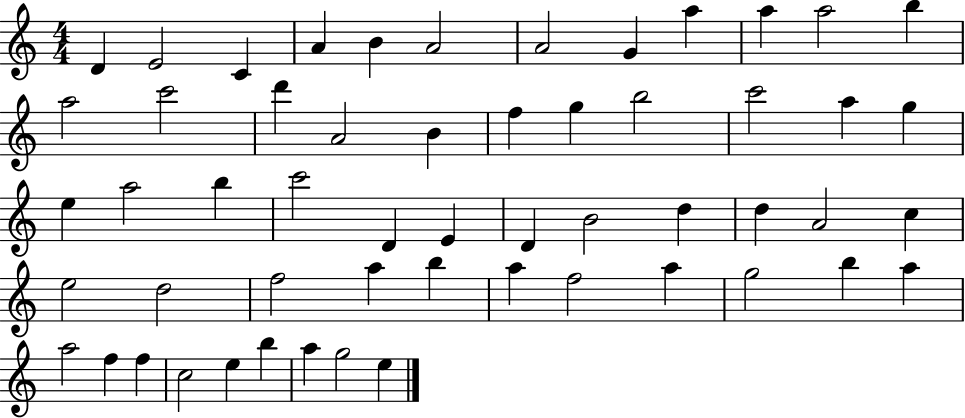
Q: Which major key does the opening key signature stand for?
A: C major